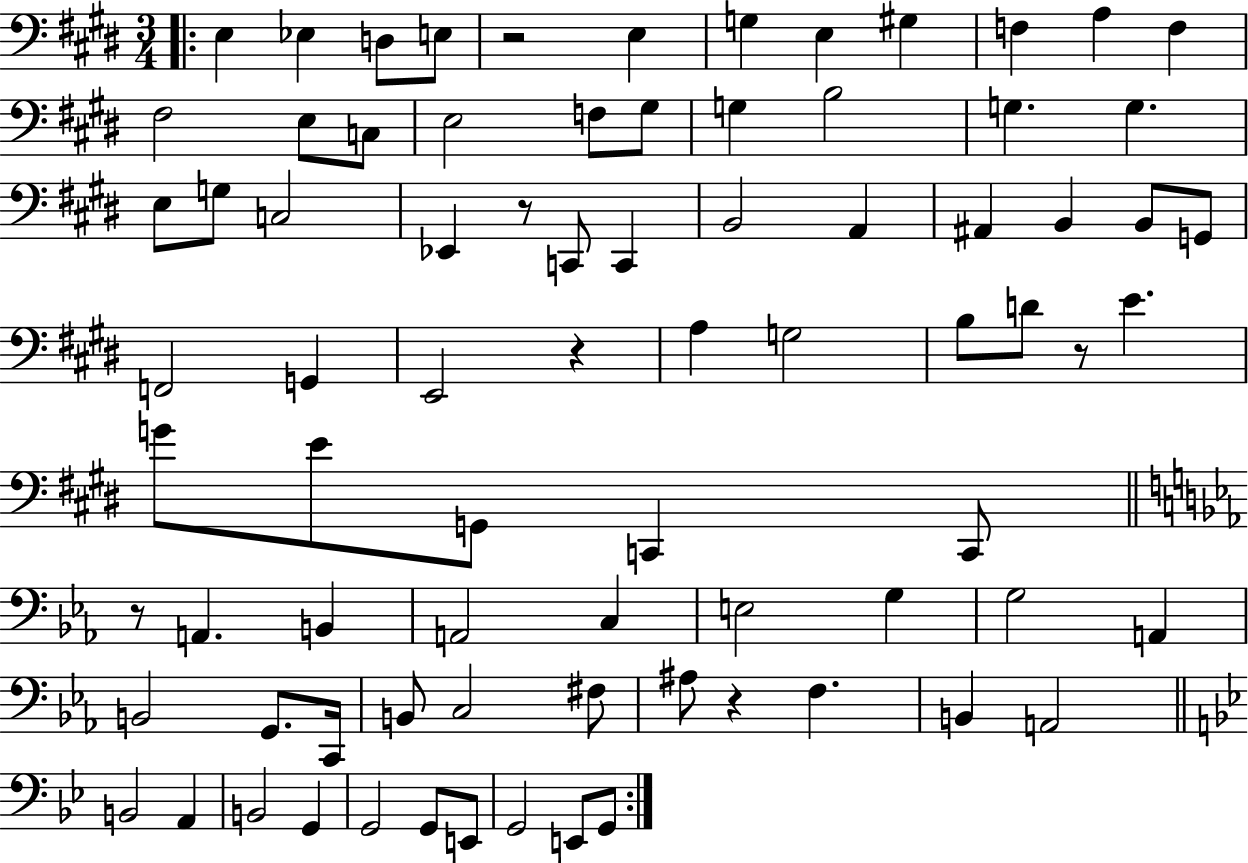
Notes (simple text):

E3/q Eb3/q D3/e E3/e R/h E3/q G3/q E3/q G#3/q F3/q A3/q F3/q F#3/h E3/e C3/e E3/h F3/e G#3/e G3/q B3/h G3/q. G3/q. E3/e G3/e C3/h Eb2/q R/e C2/e C2/q B2/h A2/q A#2/q B2/q B2/e G2/e F2/h G2/q E2/h R/q A3/q G3/h B3/e D4/e R/e E4/q. G4/e E4/e G2/e C2/q C2/e R/e A2/q. B2/q A2/h C3/q E3/h G3/q G3/h A2/q B2/h G2/e. C2/s B2/e C3/h F#3/e A#3/e R/q F3/q. B2/q A2/h B2/h A2/q B2/h G2/q G2/h G2/e E2/e G2/h E2/e G2/e